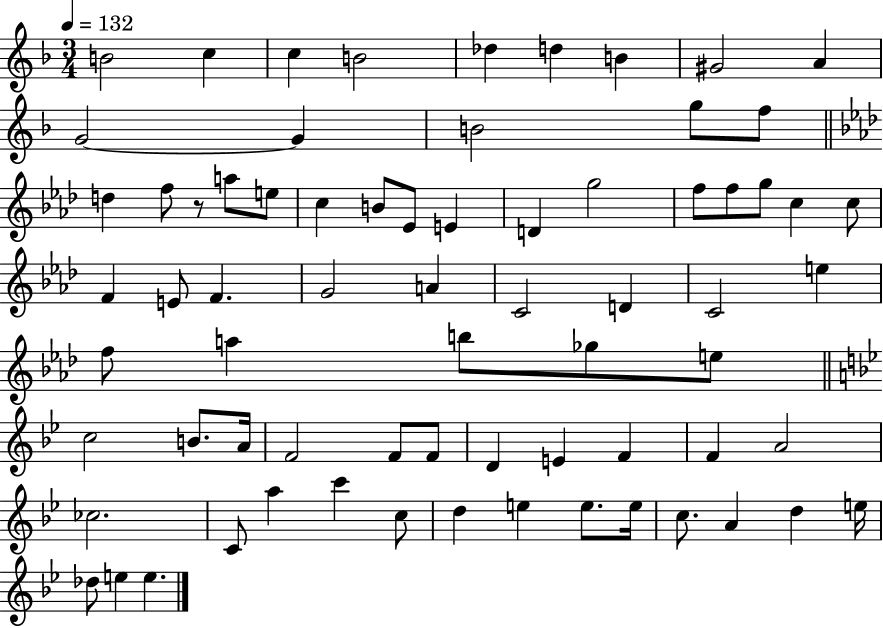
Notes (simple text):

B4/h C5/q C5/q B4/h Db5/q D5/q B4/q G#4/h A4/q G4/h G4/q B4/h G5/e F5/e D5/q F5/e R/e A5/e E5/e C5/q B4/e Eb4/e E4/q D4/q G5/h F5/e F5/e G5/e C5/q C5/e F4/q E4/e F4/q. G4/h A4/q C4/h D4/q C4/h E5/q F5/e A5/q B5/e Gb5/e E5/e C5/h B4/e. A4/s F4/h F4/e F4/e D4/q E4/q F4/q F4/q A4/h Cb5/h. C4/e A5/q C6/q C5/e D5/q E5/q E5/e. E5/s C5/e. A4/q D5/q E5/s Db5/e E5/q E5/q.